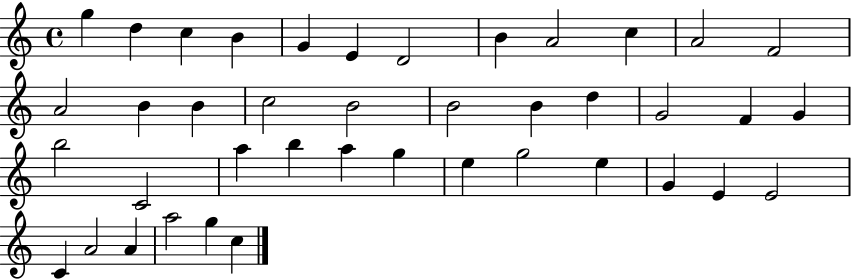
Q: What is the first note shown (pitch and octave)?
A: G5